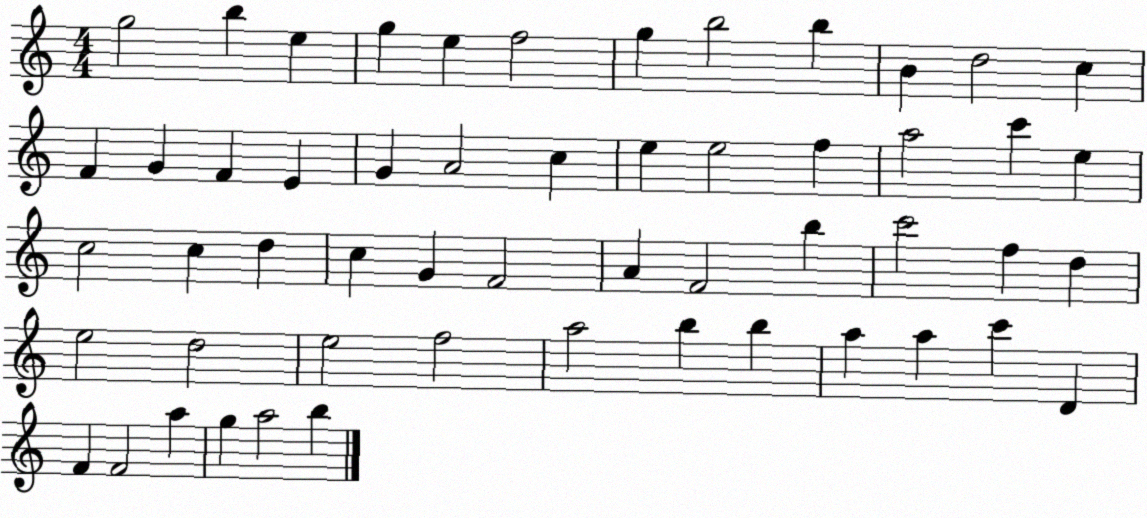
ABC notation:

X:1
T:
M:4/4
L:1/8
K:C
g4 b2 e2 | g2 e2 f4 | g2 b4 b2 | B2 d4 c2 |
F2 G2 F2 E2 | G2 A4 c2 | e2 e4 f2 | a4 c'2 e2 |
c4 c2 d2 | c2 G2 F4 | A2 F4 b2 | c'4 f2 d2 |
e4 d4 | e4 f4 | a4 b2 b2 | a2 a2 c'2 D2 |
F2 F4 a2 | g2 a4 b2 |]